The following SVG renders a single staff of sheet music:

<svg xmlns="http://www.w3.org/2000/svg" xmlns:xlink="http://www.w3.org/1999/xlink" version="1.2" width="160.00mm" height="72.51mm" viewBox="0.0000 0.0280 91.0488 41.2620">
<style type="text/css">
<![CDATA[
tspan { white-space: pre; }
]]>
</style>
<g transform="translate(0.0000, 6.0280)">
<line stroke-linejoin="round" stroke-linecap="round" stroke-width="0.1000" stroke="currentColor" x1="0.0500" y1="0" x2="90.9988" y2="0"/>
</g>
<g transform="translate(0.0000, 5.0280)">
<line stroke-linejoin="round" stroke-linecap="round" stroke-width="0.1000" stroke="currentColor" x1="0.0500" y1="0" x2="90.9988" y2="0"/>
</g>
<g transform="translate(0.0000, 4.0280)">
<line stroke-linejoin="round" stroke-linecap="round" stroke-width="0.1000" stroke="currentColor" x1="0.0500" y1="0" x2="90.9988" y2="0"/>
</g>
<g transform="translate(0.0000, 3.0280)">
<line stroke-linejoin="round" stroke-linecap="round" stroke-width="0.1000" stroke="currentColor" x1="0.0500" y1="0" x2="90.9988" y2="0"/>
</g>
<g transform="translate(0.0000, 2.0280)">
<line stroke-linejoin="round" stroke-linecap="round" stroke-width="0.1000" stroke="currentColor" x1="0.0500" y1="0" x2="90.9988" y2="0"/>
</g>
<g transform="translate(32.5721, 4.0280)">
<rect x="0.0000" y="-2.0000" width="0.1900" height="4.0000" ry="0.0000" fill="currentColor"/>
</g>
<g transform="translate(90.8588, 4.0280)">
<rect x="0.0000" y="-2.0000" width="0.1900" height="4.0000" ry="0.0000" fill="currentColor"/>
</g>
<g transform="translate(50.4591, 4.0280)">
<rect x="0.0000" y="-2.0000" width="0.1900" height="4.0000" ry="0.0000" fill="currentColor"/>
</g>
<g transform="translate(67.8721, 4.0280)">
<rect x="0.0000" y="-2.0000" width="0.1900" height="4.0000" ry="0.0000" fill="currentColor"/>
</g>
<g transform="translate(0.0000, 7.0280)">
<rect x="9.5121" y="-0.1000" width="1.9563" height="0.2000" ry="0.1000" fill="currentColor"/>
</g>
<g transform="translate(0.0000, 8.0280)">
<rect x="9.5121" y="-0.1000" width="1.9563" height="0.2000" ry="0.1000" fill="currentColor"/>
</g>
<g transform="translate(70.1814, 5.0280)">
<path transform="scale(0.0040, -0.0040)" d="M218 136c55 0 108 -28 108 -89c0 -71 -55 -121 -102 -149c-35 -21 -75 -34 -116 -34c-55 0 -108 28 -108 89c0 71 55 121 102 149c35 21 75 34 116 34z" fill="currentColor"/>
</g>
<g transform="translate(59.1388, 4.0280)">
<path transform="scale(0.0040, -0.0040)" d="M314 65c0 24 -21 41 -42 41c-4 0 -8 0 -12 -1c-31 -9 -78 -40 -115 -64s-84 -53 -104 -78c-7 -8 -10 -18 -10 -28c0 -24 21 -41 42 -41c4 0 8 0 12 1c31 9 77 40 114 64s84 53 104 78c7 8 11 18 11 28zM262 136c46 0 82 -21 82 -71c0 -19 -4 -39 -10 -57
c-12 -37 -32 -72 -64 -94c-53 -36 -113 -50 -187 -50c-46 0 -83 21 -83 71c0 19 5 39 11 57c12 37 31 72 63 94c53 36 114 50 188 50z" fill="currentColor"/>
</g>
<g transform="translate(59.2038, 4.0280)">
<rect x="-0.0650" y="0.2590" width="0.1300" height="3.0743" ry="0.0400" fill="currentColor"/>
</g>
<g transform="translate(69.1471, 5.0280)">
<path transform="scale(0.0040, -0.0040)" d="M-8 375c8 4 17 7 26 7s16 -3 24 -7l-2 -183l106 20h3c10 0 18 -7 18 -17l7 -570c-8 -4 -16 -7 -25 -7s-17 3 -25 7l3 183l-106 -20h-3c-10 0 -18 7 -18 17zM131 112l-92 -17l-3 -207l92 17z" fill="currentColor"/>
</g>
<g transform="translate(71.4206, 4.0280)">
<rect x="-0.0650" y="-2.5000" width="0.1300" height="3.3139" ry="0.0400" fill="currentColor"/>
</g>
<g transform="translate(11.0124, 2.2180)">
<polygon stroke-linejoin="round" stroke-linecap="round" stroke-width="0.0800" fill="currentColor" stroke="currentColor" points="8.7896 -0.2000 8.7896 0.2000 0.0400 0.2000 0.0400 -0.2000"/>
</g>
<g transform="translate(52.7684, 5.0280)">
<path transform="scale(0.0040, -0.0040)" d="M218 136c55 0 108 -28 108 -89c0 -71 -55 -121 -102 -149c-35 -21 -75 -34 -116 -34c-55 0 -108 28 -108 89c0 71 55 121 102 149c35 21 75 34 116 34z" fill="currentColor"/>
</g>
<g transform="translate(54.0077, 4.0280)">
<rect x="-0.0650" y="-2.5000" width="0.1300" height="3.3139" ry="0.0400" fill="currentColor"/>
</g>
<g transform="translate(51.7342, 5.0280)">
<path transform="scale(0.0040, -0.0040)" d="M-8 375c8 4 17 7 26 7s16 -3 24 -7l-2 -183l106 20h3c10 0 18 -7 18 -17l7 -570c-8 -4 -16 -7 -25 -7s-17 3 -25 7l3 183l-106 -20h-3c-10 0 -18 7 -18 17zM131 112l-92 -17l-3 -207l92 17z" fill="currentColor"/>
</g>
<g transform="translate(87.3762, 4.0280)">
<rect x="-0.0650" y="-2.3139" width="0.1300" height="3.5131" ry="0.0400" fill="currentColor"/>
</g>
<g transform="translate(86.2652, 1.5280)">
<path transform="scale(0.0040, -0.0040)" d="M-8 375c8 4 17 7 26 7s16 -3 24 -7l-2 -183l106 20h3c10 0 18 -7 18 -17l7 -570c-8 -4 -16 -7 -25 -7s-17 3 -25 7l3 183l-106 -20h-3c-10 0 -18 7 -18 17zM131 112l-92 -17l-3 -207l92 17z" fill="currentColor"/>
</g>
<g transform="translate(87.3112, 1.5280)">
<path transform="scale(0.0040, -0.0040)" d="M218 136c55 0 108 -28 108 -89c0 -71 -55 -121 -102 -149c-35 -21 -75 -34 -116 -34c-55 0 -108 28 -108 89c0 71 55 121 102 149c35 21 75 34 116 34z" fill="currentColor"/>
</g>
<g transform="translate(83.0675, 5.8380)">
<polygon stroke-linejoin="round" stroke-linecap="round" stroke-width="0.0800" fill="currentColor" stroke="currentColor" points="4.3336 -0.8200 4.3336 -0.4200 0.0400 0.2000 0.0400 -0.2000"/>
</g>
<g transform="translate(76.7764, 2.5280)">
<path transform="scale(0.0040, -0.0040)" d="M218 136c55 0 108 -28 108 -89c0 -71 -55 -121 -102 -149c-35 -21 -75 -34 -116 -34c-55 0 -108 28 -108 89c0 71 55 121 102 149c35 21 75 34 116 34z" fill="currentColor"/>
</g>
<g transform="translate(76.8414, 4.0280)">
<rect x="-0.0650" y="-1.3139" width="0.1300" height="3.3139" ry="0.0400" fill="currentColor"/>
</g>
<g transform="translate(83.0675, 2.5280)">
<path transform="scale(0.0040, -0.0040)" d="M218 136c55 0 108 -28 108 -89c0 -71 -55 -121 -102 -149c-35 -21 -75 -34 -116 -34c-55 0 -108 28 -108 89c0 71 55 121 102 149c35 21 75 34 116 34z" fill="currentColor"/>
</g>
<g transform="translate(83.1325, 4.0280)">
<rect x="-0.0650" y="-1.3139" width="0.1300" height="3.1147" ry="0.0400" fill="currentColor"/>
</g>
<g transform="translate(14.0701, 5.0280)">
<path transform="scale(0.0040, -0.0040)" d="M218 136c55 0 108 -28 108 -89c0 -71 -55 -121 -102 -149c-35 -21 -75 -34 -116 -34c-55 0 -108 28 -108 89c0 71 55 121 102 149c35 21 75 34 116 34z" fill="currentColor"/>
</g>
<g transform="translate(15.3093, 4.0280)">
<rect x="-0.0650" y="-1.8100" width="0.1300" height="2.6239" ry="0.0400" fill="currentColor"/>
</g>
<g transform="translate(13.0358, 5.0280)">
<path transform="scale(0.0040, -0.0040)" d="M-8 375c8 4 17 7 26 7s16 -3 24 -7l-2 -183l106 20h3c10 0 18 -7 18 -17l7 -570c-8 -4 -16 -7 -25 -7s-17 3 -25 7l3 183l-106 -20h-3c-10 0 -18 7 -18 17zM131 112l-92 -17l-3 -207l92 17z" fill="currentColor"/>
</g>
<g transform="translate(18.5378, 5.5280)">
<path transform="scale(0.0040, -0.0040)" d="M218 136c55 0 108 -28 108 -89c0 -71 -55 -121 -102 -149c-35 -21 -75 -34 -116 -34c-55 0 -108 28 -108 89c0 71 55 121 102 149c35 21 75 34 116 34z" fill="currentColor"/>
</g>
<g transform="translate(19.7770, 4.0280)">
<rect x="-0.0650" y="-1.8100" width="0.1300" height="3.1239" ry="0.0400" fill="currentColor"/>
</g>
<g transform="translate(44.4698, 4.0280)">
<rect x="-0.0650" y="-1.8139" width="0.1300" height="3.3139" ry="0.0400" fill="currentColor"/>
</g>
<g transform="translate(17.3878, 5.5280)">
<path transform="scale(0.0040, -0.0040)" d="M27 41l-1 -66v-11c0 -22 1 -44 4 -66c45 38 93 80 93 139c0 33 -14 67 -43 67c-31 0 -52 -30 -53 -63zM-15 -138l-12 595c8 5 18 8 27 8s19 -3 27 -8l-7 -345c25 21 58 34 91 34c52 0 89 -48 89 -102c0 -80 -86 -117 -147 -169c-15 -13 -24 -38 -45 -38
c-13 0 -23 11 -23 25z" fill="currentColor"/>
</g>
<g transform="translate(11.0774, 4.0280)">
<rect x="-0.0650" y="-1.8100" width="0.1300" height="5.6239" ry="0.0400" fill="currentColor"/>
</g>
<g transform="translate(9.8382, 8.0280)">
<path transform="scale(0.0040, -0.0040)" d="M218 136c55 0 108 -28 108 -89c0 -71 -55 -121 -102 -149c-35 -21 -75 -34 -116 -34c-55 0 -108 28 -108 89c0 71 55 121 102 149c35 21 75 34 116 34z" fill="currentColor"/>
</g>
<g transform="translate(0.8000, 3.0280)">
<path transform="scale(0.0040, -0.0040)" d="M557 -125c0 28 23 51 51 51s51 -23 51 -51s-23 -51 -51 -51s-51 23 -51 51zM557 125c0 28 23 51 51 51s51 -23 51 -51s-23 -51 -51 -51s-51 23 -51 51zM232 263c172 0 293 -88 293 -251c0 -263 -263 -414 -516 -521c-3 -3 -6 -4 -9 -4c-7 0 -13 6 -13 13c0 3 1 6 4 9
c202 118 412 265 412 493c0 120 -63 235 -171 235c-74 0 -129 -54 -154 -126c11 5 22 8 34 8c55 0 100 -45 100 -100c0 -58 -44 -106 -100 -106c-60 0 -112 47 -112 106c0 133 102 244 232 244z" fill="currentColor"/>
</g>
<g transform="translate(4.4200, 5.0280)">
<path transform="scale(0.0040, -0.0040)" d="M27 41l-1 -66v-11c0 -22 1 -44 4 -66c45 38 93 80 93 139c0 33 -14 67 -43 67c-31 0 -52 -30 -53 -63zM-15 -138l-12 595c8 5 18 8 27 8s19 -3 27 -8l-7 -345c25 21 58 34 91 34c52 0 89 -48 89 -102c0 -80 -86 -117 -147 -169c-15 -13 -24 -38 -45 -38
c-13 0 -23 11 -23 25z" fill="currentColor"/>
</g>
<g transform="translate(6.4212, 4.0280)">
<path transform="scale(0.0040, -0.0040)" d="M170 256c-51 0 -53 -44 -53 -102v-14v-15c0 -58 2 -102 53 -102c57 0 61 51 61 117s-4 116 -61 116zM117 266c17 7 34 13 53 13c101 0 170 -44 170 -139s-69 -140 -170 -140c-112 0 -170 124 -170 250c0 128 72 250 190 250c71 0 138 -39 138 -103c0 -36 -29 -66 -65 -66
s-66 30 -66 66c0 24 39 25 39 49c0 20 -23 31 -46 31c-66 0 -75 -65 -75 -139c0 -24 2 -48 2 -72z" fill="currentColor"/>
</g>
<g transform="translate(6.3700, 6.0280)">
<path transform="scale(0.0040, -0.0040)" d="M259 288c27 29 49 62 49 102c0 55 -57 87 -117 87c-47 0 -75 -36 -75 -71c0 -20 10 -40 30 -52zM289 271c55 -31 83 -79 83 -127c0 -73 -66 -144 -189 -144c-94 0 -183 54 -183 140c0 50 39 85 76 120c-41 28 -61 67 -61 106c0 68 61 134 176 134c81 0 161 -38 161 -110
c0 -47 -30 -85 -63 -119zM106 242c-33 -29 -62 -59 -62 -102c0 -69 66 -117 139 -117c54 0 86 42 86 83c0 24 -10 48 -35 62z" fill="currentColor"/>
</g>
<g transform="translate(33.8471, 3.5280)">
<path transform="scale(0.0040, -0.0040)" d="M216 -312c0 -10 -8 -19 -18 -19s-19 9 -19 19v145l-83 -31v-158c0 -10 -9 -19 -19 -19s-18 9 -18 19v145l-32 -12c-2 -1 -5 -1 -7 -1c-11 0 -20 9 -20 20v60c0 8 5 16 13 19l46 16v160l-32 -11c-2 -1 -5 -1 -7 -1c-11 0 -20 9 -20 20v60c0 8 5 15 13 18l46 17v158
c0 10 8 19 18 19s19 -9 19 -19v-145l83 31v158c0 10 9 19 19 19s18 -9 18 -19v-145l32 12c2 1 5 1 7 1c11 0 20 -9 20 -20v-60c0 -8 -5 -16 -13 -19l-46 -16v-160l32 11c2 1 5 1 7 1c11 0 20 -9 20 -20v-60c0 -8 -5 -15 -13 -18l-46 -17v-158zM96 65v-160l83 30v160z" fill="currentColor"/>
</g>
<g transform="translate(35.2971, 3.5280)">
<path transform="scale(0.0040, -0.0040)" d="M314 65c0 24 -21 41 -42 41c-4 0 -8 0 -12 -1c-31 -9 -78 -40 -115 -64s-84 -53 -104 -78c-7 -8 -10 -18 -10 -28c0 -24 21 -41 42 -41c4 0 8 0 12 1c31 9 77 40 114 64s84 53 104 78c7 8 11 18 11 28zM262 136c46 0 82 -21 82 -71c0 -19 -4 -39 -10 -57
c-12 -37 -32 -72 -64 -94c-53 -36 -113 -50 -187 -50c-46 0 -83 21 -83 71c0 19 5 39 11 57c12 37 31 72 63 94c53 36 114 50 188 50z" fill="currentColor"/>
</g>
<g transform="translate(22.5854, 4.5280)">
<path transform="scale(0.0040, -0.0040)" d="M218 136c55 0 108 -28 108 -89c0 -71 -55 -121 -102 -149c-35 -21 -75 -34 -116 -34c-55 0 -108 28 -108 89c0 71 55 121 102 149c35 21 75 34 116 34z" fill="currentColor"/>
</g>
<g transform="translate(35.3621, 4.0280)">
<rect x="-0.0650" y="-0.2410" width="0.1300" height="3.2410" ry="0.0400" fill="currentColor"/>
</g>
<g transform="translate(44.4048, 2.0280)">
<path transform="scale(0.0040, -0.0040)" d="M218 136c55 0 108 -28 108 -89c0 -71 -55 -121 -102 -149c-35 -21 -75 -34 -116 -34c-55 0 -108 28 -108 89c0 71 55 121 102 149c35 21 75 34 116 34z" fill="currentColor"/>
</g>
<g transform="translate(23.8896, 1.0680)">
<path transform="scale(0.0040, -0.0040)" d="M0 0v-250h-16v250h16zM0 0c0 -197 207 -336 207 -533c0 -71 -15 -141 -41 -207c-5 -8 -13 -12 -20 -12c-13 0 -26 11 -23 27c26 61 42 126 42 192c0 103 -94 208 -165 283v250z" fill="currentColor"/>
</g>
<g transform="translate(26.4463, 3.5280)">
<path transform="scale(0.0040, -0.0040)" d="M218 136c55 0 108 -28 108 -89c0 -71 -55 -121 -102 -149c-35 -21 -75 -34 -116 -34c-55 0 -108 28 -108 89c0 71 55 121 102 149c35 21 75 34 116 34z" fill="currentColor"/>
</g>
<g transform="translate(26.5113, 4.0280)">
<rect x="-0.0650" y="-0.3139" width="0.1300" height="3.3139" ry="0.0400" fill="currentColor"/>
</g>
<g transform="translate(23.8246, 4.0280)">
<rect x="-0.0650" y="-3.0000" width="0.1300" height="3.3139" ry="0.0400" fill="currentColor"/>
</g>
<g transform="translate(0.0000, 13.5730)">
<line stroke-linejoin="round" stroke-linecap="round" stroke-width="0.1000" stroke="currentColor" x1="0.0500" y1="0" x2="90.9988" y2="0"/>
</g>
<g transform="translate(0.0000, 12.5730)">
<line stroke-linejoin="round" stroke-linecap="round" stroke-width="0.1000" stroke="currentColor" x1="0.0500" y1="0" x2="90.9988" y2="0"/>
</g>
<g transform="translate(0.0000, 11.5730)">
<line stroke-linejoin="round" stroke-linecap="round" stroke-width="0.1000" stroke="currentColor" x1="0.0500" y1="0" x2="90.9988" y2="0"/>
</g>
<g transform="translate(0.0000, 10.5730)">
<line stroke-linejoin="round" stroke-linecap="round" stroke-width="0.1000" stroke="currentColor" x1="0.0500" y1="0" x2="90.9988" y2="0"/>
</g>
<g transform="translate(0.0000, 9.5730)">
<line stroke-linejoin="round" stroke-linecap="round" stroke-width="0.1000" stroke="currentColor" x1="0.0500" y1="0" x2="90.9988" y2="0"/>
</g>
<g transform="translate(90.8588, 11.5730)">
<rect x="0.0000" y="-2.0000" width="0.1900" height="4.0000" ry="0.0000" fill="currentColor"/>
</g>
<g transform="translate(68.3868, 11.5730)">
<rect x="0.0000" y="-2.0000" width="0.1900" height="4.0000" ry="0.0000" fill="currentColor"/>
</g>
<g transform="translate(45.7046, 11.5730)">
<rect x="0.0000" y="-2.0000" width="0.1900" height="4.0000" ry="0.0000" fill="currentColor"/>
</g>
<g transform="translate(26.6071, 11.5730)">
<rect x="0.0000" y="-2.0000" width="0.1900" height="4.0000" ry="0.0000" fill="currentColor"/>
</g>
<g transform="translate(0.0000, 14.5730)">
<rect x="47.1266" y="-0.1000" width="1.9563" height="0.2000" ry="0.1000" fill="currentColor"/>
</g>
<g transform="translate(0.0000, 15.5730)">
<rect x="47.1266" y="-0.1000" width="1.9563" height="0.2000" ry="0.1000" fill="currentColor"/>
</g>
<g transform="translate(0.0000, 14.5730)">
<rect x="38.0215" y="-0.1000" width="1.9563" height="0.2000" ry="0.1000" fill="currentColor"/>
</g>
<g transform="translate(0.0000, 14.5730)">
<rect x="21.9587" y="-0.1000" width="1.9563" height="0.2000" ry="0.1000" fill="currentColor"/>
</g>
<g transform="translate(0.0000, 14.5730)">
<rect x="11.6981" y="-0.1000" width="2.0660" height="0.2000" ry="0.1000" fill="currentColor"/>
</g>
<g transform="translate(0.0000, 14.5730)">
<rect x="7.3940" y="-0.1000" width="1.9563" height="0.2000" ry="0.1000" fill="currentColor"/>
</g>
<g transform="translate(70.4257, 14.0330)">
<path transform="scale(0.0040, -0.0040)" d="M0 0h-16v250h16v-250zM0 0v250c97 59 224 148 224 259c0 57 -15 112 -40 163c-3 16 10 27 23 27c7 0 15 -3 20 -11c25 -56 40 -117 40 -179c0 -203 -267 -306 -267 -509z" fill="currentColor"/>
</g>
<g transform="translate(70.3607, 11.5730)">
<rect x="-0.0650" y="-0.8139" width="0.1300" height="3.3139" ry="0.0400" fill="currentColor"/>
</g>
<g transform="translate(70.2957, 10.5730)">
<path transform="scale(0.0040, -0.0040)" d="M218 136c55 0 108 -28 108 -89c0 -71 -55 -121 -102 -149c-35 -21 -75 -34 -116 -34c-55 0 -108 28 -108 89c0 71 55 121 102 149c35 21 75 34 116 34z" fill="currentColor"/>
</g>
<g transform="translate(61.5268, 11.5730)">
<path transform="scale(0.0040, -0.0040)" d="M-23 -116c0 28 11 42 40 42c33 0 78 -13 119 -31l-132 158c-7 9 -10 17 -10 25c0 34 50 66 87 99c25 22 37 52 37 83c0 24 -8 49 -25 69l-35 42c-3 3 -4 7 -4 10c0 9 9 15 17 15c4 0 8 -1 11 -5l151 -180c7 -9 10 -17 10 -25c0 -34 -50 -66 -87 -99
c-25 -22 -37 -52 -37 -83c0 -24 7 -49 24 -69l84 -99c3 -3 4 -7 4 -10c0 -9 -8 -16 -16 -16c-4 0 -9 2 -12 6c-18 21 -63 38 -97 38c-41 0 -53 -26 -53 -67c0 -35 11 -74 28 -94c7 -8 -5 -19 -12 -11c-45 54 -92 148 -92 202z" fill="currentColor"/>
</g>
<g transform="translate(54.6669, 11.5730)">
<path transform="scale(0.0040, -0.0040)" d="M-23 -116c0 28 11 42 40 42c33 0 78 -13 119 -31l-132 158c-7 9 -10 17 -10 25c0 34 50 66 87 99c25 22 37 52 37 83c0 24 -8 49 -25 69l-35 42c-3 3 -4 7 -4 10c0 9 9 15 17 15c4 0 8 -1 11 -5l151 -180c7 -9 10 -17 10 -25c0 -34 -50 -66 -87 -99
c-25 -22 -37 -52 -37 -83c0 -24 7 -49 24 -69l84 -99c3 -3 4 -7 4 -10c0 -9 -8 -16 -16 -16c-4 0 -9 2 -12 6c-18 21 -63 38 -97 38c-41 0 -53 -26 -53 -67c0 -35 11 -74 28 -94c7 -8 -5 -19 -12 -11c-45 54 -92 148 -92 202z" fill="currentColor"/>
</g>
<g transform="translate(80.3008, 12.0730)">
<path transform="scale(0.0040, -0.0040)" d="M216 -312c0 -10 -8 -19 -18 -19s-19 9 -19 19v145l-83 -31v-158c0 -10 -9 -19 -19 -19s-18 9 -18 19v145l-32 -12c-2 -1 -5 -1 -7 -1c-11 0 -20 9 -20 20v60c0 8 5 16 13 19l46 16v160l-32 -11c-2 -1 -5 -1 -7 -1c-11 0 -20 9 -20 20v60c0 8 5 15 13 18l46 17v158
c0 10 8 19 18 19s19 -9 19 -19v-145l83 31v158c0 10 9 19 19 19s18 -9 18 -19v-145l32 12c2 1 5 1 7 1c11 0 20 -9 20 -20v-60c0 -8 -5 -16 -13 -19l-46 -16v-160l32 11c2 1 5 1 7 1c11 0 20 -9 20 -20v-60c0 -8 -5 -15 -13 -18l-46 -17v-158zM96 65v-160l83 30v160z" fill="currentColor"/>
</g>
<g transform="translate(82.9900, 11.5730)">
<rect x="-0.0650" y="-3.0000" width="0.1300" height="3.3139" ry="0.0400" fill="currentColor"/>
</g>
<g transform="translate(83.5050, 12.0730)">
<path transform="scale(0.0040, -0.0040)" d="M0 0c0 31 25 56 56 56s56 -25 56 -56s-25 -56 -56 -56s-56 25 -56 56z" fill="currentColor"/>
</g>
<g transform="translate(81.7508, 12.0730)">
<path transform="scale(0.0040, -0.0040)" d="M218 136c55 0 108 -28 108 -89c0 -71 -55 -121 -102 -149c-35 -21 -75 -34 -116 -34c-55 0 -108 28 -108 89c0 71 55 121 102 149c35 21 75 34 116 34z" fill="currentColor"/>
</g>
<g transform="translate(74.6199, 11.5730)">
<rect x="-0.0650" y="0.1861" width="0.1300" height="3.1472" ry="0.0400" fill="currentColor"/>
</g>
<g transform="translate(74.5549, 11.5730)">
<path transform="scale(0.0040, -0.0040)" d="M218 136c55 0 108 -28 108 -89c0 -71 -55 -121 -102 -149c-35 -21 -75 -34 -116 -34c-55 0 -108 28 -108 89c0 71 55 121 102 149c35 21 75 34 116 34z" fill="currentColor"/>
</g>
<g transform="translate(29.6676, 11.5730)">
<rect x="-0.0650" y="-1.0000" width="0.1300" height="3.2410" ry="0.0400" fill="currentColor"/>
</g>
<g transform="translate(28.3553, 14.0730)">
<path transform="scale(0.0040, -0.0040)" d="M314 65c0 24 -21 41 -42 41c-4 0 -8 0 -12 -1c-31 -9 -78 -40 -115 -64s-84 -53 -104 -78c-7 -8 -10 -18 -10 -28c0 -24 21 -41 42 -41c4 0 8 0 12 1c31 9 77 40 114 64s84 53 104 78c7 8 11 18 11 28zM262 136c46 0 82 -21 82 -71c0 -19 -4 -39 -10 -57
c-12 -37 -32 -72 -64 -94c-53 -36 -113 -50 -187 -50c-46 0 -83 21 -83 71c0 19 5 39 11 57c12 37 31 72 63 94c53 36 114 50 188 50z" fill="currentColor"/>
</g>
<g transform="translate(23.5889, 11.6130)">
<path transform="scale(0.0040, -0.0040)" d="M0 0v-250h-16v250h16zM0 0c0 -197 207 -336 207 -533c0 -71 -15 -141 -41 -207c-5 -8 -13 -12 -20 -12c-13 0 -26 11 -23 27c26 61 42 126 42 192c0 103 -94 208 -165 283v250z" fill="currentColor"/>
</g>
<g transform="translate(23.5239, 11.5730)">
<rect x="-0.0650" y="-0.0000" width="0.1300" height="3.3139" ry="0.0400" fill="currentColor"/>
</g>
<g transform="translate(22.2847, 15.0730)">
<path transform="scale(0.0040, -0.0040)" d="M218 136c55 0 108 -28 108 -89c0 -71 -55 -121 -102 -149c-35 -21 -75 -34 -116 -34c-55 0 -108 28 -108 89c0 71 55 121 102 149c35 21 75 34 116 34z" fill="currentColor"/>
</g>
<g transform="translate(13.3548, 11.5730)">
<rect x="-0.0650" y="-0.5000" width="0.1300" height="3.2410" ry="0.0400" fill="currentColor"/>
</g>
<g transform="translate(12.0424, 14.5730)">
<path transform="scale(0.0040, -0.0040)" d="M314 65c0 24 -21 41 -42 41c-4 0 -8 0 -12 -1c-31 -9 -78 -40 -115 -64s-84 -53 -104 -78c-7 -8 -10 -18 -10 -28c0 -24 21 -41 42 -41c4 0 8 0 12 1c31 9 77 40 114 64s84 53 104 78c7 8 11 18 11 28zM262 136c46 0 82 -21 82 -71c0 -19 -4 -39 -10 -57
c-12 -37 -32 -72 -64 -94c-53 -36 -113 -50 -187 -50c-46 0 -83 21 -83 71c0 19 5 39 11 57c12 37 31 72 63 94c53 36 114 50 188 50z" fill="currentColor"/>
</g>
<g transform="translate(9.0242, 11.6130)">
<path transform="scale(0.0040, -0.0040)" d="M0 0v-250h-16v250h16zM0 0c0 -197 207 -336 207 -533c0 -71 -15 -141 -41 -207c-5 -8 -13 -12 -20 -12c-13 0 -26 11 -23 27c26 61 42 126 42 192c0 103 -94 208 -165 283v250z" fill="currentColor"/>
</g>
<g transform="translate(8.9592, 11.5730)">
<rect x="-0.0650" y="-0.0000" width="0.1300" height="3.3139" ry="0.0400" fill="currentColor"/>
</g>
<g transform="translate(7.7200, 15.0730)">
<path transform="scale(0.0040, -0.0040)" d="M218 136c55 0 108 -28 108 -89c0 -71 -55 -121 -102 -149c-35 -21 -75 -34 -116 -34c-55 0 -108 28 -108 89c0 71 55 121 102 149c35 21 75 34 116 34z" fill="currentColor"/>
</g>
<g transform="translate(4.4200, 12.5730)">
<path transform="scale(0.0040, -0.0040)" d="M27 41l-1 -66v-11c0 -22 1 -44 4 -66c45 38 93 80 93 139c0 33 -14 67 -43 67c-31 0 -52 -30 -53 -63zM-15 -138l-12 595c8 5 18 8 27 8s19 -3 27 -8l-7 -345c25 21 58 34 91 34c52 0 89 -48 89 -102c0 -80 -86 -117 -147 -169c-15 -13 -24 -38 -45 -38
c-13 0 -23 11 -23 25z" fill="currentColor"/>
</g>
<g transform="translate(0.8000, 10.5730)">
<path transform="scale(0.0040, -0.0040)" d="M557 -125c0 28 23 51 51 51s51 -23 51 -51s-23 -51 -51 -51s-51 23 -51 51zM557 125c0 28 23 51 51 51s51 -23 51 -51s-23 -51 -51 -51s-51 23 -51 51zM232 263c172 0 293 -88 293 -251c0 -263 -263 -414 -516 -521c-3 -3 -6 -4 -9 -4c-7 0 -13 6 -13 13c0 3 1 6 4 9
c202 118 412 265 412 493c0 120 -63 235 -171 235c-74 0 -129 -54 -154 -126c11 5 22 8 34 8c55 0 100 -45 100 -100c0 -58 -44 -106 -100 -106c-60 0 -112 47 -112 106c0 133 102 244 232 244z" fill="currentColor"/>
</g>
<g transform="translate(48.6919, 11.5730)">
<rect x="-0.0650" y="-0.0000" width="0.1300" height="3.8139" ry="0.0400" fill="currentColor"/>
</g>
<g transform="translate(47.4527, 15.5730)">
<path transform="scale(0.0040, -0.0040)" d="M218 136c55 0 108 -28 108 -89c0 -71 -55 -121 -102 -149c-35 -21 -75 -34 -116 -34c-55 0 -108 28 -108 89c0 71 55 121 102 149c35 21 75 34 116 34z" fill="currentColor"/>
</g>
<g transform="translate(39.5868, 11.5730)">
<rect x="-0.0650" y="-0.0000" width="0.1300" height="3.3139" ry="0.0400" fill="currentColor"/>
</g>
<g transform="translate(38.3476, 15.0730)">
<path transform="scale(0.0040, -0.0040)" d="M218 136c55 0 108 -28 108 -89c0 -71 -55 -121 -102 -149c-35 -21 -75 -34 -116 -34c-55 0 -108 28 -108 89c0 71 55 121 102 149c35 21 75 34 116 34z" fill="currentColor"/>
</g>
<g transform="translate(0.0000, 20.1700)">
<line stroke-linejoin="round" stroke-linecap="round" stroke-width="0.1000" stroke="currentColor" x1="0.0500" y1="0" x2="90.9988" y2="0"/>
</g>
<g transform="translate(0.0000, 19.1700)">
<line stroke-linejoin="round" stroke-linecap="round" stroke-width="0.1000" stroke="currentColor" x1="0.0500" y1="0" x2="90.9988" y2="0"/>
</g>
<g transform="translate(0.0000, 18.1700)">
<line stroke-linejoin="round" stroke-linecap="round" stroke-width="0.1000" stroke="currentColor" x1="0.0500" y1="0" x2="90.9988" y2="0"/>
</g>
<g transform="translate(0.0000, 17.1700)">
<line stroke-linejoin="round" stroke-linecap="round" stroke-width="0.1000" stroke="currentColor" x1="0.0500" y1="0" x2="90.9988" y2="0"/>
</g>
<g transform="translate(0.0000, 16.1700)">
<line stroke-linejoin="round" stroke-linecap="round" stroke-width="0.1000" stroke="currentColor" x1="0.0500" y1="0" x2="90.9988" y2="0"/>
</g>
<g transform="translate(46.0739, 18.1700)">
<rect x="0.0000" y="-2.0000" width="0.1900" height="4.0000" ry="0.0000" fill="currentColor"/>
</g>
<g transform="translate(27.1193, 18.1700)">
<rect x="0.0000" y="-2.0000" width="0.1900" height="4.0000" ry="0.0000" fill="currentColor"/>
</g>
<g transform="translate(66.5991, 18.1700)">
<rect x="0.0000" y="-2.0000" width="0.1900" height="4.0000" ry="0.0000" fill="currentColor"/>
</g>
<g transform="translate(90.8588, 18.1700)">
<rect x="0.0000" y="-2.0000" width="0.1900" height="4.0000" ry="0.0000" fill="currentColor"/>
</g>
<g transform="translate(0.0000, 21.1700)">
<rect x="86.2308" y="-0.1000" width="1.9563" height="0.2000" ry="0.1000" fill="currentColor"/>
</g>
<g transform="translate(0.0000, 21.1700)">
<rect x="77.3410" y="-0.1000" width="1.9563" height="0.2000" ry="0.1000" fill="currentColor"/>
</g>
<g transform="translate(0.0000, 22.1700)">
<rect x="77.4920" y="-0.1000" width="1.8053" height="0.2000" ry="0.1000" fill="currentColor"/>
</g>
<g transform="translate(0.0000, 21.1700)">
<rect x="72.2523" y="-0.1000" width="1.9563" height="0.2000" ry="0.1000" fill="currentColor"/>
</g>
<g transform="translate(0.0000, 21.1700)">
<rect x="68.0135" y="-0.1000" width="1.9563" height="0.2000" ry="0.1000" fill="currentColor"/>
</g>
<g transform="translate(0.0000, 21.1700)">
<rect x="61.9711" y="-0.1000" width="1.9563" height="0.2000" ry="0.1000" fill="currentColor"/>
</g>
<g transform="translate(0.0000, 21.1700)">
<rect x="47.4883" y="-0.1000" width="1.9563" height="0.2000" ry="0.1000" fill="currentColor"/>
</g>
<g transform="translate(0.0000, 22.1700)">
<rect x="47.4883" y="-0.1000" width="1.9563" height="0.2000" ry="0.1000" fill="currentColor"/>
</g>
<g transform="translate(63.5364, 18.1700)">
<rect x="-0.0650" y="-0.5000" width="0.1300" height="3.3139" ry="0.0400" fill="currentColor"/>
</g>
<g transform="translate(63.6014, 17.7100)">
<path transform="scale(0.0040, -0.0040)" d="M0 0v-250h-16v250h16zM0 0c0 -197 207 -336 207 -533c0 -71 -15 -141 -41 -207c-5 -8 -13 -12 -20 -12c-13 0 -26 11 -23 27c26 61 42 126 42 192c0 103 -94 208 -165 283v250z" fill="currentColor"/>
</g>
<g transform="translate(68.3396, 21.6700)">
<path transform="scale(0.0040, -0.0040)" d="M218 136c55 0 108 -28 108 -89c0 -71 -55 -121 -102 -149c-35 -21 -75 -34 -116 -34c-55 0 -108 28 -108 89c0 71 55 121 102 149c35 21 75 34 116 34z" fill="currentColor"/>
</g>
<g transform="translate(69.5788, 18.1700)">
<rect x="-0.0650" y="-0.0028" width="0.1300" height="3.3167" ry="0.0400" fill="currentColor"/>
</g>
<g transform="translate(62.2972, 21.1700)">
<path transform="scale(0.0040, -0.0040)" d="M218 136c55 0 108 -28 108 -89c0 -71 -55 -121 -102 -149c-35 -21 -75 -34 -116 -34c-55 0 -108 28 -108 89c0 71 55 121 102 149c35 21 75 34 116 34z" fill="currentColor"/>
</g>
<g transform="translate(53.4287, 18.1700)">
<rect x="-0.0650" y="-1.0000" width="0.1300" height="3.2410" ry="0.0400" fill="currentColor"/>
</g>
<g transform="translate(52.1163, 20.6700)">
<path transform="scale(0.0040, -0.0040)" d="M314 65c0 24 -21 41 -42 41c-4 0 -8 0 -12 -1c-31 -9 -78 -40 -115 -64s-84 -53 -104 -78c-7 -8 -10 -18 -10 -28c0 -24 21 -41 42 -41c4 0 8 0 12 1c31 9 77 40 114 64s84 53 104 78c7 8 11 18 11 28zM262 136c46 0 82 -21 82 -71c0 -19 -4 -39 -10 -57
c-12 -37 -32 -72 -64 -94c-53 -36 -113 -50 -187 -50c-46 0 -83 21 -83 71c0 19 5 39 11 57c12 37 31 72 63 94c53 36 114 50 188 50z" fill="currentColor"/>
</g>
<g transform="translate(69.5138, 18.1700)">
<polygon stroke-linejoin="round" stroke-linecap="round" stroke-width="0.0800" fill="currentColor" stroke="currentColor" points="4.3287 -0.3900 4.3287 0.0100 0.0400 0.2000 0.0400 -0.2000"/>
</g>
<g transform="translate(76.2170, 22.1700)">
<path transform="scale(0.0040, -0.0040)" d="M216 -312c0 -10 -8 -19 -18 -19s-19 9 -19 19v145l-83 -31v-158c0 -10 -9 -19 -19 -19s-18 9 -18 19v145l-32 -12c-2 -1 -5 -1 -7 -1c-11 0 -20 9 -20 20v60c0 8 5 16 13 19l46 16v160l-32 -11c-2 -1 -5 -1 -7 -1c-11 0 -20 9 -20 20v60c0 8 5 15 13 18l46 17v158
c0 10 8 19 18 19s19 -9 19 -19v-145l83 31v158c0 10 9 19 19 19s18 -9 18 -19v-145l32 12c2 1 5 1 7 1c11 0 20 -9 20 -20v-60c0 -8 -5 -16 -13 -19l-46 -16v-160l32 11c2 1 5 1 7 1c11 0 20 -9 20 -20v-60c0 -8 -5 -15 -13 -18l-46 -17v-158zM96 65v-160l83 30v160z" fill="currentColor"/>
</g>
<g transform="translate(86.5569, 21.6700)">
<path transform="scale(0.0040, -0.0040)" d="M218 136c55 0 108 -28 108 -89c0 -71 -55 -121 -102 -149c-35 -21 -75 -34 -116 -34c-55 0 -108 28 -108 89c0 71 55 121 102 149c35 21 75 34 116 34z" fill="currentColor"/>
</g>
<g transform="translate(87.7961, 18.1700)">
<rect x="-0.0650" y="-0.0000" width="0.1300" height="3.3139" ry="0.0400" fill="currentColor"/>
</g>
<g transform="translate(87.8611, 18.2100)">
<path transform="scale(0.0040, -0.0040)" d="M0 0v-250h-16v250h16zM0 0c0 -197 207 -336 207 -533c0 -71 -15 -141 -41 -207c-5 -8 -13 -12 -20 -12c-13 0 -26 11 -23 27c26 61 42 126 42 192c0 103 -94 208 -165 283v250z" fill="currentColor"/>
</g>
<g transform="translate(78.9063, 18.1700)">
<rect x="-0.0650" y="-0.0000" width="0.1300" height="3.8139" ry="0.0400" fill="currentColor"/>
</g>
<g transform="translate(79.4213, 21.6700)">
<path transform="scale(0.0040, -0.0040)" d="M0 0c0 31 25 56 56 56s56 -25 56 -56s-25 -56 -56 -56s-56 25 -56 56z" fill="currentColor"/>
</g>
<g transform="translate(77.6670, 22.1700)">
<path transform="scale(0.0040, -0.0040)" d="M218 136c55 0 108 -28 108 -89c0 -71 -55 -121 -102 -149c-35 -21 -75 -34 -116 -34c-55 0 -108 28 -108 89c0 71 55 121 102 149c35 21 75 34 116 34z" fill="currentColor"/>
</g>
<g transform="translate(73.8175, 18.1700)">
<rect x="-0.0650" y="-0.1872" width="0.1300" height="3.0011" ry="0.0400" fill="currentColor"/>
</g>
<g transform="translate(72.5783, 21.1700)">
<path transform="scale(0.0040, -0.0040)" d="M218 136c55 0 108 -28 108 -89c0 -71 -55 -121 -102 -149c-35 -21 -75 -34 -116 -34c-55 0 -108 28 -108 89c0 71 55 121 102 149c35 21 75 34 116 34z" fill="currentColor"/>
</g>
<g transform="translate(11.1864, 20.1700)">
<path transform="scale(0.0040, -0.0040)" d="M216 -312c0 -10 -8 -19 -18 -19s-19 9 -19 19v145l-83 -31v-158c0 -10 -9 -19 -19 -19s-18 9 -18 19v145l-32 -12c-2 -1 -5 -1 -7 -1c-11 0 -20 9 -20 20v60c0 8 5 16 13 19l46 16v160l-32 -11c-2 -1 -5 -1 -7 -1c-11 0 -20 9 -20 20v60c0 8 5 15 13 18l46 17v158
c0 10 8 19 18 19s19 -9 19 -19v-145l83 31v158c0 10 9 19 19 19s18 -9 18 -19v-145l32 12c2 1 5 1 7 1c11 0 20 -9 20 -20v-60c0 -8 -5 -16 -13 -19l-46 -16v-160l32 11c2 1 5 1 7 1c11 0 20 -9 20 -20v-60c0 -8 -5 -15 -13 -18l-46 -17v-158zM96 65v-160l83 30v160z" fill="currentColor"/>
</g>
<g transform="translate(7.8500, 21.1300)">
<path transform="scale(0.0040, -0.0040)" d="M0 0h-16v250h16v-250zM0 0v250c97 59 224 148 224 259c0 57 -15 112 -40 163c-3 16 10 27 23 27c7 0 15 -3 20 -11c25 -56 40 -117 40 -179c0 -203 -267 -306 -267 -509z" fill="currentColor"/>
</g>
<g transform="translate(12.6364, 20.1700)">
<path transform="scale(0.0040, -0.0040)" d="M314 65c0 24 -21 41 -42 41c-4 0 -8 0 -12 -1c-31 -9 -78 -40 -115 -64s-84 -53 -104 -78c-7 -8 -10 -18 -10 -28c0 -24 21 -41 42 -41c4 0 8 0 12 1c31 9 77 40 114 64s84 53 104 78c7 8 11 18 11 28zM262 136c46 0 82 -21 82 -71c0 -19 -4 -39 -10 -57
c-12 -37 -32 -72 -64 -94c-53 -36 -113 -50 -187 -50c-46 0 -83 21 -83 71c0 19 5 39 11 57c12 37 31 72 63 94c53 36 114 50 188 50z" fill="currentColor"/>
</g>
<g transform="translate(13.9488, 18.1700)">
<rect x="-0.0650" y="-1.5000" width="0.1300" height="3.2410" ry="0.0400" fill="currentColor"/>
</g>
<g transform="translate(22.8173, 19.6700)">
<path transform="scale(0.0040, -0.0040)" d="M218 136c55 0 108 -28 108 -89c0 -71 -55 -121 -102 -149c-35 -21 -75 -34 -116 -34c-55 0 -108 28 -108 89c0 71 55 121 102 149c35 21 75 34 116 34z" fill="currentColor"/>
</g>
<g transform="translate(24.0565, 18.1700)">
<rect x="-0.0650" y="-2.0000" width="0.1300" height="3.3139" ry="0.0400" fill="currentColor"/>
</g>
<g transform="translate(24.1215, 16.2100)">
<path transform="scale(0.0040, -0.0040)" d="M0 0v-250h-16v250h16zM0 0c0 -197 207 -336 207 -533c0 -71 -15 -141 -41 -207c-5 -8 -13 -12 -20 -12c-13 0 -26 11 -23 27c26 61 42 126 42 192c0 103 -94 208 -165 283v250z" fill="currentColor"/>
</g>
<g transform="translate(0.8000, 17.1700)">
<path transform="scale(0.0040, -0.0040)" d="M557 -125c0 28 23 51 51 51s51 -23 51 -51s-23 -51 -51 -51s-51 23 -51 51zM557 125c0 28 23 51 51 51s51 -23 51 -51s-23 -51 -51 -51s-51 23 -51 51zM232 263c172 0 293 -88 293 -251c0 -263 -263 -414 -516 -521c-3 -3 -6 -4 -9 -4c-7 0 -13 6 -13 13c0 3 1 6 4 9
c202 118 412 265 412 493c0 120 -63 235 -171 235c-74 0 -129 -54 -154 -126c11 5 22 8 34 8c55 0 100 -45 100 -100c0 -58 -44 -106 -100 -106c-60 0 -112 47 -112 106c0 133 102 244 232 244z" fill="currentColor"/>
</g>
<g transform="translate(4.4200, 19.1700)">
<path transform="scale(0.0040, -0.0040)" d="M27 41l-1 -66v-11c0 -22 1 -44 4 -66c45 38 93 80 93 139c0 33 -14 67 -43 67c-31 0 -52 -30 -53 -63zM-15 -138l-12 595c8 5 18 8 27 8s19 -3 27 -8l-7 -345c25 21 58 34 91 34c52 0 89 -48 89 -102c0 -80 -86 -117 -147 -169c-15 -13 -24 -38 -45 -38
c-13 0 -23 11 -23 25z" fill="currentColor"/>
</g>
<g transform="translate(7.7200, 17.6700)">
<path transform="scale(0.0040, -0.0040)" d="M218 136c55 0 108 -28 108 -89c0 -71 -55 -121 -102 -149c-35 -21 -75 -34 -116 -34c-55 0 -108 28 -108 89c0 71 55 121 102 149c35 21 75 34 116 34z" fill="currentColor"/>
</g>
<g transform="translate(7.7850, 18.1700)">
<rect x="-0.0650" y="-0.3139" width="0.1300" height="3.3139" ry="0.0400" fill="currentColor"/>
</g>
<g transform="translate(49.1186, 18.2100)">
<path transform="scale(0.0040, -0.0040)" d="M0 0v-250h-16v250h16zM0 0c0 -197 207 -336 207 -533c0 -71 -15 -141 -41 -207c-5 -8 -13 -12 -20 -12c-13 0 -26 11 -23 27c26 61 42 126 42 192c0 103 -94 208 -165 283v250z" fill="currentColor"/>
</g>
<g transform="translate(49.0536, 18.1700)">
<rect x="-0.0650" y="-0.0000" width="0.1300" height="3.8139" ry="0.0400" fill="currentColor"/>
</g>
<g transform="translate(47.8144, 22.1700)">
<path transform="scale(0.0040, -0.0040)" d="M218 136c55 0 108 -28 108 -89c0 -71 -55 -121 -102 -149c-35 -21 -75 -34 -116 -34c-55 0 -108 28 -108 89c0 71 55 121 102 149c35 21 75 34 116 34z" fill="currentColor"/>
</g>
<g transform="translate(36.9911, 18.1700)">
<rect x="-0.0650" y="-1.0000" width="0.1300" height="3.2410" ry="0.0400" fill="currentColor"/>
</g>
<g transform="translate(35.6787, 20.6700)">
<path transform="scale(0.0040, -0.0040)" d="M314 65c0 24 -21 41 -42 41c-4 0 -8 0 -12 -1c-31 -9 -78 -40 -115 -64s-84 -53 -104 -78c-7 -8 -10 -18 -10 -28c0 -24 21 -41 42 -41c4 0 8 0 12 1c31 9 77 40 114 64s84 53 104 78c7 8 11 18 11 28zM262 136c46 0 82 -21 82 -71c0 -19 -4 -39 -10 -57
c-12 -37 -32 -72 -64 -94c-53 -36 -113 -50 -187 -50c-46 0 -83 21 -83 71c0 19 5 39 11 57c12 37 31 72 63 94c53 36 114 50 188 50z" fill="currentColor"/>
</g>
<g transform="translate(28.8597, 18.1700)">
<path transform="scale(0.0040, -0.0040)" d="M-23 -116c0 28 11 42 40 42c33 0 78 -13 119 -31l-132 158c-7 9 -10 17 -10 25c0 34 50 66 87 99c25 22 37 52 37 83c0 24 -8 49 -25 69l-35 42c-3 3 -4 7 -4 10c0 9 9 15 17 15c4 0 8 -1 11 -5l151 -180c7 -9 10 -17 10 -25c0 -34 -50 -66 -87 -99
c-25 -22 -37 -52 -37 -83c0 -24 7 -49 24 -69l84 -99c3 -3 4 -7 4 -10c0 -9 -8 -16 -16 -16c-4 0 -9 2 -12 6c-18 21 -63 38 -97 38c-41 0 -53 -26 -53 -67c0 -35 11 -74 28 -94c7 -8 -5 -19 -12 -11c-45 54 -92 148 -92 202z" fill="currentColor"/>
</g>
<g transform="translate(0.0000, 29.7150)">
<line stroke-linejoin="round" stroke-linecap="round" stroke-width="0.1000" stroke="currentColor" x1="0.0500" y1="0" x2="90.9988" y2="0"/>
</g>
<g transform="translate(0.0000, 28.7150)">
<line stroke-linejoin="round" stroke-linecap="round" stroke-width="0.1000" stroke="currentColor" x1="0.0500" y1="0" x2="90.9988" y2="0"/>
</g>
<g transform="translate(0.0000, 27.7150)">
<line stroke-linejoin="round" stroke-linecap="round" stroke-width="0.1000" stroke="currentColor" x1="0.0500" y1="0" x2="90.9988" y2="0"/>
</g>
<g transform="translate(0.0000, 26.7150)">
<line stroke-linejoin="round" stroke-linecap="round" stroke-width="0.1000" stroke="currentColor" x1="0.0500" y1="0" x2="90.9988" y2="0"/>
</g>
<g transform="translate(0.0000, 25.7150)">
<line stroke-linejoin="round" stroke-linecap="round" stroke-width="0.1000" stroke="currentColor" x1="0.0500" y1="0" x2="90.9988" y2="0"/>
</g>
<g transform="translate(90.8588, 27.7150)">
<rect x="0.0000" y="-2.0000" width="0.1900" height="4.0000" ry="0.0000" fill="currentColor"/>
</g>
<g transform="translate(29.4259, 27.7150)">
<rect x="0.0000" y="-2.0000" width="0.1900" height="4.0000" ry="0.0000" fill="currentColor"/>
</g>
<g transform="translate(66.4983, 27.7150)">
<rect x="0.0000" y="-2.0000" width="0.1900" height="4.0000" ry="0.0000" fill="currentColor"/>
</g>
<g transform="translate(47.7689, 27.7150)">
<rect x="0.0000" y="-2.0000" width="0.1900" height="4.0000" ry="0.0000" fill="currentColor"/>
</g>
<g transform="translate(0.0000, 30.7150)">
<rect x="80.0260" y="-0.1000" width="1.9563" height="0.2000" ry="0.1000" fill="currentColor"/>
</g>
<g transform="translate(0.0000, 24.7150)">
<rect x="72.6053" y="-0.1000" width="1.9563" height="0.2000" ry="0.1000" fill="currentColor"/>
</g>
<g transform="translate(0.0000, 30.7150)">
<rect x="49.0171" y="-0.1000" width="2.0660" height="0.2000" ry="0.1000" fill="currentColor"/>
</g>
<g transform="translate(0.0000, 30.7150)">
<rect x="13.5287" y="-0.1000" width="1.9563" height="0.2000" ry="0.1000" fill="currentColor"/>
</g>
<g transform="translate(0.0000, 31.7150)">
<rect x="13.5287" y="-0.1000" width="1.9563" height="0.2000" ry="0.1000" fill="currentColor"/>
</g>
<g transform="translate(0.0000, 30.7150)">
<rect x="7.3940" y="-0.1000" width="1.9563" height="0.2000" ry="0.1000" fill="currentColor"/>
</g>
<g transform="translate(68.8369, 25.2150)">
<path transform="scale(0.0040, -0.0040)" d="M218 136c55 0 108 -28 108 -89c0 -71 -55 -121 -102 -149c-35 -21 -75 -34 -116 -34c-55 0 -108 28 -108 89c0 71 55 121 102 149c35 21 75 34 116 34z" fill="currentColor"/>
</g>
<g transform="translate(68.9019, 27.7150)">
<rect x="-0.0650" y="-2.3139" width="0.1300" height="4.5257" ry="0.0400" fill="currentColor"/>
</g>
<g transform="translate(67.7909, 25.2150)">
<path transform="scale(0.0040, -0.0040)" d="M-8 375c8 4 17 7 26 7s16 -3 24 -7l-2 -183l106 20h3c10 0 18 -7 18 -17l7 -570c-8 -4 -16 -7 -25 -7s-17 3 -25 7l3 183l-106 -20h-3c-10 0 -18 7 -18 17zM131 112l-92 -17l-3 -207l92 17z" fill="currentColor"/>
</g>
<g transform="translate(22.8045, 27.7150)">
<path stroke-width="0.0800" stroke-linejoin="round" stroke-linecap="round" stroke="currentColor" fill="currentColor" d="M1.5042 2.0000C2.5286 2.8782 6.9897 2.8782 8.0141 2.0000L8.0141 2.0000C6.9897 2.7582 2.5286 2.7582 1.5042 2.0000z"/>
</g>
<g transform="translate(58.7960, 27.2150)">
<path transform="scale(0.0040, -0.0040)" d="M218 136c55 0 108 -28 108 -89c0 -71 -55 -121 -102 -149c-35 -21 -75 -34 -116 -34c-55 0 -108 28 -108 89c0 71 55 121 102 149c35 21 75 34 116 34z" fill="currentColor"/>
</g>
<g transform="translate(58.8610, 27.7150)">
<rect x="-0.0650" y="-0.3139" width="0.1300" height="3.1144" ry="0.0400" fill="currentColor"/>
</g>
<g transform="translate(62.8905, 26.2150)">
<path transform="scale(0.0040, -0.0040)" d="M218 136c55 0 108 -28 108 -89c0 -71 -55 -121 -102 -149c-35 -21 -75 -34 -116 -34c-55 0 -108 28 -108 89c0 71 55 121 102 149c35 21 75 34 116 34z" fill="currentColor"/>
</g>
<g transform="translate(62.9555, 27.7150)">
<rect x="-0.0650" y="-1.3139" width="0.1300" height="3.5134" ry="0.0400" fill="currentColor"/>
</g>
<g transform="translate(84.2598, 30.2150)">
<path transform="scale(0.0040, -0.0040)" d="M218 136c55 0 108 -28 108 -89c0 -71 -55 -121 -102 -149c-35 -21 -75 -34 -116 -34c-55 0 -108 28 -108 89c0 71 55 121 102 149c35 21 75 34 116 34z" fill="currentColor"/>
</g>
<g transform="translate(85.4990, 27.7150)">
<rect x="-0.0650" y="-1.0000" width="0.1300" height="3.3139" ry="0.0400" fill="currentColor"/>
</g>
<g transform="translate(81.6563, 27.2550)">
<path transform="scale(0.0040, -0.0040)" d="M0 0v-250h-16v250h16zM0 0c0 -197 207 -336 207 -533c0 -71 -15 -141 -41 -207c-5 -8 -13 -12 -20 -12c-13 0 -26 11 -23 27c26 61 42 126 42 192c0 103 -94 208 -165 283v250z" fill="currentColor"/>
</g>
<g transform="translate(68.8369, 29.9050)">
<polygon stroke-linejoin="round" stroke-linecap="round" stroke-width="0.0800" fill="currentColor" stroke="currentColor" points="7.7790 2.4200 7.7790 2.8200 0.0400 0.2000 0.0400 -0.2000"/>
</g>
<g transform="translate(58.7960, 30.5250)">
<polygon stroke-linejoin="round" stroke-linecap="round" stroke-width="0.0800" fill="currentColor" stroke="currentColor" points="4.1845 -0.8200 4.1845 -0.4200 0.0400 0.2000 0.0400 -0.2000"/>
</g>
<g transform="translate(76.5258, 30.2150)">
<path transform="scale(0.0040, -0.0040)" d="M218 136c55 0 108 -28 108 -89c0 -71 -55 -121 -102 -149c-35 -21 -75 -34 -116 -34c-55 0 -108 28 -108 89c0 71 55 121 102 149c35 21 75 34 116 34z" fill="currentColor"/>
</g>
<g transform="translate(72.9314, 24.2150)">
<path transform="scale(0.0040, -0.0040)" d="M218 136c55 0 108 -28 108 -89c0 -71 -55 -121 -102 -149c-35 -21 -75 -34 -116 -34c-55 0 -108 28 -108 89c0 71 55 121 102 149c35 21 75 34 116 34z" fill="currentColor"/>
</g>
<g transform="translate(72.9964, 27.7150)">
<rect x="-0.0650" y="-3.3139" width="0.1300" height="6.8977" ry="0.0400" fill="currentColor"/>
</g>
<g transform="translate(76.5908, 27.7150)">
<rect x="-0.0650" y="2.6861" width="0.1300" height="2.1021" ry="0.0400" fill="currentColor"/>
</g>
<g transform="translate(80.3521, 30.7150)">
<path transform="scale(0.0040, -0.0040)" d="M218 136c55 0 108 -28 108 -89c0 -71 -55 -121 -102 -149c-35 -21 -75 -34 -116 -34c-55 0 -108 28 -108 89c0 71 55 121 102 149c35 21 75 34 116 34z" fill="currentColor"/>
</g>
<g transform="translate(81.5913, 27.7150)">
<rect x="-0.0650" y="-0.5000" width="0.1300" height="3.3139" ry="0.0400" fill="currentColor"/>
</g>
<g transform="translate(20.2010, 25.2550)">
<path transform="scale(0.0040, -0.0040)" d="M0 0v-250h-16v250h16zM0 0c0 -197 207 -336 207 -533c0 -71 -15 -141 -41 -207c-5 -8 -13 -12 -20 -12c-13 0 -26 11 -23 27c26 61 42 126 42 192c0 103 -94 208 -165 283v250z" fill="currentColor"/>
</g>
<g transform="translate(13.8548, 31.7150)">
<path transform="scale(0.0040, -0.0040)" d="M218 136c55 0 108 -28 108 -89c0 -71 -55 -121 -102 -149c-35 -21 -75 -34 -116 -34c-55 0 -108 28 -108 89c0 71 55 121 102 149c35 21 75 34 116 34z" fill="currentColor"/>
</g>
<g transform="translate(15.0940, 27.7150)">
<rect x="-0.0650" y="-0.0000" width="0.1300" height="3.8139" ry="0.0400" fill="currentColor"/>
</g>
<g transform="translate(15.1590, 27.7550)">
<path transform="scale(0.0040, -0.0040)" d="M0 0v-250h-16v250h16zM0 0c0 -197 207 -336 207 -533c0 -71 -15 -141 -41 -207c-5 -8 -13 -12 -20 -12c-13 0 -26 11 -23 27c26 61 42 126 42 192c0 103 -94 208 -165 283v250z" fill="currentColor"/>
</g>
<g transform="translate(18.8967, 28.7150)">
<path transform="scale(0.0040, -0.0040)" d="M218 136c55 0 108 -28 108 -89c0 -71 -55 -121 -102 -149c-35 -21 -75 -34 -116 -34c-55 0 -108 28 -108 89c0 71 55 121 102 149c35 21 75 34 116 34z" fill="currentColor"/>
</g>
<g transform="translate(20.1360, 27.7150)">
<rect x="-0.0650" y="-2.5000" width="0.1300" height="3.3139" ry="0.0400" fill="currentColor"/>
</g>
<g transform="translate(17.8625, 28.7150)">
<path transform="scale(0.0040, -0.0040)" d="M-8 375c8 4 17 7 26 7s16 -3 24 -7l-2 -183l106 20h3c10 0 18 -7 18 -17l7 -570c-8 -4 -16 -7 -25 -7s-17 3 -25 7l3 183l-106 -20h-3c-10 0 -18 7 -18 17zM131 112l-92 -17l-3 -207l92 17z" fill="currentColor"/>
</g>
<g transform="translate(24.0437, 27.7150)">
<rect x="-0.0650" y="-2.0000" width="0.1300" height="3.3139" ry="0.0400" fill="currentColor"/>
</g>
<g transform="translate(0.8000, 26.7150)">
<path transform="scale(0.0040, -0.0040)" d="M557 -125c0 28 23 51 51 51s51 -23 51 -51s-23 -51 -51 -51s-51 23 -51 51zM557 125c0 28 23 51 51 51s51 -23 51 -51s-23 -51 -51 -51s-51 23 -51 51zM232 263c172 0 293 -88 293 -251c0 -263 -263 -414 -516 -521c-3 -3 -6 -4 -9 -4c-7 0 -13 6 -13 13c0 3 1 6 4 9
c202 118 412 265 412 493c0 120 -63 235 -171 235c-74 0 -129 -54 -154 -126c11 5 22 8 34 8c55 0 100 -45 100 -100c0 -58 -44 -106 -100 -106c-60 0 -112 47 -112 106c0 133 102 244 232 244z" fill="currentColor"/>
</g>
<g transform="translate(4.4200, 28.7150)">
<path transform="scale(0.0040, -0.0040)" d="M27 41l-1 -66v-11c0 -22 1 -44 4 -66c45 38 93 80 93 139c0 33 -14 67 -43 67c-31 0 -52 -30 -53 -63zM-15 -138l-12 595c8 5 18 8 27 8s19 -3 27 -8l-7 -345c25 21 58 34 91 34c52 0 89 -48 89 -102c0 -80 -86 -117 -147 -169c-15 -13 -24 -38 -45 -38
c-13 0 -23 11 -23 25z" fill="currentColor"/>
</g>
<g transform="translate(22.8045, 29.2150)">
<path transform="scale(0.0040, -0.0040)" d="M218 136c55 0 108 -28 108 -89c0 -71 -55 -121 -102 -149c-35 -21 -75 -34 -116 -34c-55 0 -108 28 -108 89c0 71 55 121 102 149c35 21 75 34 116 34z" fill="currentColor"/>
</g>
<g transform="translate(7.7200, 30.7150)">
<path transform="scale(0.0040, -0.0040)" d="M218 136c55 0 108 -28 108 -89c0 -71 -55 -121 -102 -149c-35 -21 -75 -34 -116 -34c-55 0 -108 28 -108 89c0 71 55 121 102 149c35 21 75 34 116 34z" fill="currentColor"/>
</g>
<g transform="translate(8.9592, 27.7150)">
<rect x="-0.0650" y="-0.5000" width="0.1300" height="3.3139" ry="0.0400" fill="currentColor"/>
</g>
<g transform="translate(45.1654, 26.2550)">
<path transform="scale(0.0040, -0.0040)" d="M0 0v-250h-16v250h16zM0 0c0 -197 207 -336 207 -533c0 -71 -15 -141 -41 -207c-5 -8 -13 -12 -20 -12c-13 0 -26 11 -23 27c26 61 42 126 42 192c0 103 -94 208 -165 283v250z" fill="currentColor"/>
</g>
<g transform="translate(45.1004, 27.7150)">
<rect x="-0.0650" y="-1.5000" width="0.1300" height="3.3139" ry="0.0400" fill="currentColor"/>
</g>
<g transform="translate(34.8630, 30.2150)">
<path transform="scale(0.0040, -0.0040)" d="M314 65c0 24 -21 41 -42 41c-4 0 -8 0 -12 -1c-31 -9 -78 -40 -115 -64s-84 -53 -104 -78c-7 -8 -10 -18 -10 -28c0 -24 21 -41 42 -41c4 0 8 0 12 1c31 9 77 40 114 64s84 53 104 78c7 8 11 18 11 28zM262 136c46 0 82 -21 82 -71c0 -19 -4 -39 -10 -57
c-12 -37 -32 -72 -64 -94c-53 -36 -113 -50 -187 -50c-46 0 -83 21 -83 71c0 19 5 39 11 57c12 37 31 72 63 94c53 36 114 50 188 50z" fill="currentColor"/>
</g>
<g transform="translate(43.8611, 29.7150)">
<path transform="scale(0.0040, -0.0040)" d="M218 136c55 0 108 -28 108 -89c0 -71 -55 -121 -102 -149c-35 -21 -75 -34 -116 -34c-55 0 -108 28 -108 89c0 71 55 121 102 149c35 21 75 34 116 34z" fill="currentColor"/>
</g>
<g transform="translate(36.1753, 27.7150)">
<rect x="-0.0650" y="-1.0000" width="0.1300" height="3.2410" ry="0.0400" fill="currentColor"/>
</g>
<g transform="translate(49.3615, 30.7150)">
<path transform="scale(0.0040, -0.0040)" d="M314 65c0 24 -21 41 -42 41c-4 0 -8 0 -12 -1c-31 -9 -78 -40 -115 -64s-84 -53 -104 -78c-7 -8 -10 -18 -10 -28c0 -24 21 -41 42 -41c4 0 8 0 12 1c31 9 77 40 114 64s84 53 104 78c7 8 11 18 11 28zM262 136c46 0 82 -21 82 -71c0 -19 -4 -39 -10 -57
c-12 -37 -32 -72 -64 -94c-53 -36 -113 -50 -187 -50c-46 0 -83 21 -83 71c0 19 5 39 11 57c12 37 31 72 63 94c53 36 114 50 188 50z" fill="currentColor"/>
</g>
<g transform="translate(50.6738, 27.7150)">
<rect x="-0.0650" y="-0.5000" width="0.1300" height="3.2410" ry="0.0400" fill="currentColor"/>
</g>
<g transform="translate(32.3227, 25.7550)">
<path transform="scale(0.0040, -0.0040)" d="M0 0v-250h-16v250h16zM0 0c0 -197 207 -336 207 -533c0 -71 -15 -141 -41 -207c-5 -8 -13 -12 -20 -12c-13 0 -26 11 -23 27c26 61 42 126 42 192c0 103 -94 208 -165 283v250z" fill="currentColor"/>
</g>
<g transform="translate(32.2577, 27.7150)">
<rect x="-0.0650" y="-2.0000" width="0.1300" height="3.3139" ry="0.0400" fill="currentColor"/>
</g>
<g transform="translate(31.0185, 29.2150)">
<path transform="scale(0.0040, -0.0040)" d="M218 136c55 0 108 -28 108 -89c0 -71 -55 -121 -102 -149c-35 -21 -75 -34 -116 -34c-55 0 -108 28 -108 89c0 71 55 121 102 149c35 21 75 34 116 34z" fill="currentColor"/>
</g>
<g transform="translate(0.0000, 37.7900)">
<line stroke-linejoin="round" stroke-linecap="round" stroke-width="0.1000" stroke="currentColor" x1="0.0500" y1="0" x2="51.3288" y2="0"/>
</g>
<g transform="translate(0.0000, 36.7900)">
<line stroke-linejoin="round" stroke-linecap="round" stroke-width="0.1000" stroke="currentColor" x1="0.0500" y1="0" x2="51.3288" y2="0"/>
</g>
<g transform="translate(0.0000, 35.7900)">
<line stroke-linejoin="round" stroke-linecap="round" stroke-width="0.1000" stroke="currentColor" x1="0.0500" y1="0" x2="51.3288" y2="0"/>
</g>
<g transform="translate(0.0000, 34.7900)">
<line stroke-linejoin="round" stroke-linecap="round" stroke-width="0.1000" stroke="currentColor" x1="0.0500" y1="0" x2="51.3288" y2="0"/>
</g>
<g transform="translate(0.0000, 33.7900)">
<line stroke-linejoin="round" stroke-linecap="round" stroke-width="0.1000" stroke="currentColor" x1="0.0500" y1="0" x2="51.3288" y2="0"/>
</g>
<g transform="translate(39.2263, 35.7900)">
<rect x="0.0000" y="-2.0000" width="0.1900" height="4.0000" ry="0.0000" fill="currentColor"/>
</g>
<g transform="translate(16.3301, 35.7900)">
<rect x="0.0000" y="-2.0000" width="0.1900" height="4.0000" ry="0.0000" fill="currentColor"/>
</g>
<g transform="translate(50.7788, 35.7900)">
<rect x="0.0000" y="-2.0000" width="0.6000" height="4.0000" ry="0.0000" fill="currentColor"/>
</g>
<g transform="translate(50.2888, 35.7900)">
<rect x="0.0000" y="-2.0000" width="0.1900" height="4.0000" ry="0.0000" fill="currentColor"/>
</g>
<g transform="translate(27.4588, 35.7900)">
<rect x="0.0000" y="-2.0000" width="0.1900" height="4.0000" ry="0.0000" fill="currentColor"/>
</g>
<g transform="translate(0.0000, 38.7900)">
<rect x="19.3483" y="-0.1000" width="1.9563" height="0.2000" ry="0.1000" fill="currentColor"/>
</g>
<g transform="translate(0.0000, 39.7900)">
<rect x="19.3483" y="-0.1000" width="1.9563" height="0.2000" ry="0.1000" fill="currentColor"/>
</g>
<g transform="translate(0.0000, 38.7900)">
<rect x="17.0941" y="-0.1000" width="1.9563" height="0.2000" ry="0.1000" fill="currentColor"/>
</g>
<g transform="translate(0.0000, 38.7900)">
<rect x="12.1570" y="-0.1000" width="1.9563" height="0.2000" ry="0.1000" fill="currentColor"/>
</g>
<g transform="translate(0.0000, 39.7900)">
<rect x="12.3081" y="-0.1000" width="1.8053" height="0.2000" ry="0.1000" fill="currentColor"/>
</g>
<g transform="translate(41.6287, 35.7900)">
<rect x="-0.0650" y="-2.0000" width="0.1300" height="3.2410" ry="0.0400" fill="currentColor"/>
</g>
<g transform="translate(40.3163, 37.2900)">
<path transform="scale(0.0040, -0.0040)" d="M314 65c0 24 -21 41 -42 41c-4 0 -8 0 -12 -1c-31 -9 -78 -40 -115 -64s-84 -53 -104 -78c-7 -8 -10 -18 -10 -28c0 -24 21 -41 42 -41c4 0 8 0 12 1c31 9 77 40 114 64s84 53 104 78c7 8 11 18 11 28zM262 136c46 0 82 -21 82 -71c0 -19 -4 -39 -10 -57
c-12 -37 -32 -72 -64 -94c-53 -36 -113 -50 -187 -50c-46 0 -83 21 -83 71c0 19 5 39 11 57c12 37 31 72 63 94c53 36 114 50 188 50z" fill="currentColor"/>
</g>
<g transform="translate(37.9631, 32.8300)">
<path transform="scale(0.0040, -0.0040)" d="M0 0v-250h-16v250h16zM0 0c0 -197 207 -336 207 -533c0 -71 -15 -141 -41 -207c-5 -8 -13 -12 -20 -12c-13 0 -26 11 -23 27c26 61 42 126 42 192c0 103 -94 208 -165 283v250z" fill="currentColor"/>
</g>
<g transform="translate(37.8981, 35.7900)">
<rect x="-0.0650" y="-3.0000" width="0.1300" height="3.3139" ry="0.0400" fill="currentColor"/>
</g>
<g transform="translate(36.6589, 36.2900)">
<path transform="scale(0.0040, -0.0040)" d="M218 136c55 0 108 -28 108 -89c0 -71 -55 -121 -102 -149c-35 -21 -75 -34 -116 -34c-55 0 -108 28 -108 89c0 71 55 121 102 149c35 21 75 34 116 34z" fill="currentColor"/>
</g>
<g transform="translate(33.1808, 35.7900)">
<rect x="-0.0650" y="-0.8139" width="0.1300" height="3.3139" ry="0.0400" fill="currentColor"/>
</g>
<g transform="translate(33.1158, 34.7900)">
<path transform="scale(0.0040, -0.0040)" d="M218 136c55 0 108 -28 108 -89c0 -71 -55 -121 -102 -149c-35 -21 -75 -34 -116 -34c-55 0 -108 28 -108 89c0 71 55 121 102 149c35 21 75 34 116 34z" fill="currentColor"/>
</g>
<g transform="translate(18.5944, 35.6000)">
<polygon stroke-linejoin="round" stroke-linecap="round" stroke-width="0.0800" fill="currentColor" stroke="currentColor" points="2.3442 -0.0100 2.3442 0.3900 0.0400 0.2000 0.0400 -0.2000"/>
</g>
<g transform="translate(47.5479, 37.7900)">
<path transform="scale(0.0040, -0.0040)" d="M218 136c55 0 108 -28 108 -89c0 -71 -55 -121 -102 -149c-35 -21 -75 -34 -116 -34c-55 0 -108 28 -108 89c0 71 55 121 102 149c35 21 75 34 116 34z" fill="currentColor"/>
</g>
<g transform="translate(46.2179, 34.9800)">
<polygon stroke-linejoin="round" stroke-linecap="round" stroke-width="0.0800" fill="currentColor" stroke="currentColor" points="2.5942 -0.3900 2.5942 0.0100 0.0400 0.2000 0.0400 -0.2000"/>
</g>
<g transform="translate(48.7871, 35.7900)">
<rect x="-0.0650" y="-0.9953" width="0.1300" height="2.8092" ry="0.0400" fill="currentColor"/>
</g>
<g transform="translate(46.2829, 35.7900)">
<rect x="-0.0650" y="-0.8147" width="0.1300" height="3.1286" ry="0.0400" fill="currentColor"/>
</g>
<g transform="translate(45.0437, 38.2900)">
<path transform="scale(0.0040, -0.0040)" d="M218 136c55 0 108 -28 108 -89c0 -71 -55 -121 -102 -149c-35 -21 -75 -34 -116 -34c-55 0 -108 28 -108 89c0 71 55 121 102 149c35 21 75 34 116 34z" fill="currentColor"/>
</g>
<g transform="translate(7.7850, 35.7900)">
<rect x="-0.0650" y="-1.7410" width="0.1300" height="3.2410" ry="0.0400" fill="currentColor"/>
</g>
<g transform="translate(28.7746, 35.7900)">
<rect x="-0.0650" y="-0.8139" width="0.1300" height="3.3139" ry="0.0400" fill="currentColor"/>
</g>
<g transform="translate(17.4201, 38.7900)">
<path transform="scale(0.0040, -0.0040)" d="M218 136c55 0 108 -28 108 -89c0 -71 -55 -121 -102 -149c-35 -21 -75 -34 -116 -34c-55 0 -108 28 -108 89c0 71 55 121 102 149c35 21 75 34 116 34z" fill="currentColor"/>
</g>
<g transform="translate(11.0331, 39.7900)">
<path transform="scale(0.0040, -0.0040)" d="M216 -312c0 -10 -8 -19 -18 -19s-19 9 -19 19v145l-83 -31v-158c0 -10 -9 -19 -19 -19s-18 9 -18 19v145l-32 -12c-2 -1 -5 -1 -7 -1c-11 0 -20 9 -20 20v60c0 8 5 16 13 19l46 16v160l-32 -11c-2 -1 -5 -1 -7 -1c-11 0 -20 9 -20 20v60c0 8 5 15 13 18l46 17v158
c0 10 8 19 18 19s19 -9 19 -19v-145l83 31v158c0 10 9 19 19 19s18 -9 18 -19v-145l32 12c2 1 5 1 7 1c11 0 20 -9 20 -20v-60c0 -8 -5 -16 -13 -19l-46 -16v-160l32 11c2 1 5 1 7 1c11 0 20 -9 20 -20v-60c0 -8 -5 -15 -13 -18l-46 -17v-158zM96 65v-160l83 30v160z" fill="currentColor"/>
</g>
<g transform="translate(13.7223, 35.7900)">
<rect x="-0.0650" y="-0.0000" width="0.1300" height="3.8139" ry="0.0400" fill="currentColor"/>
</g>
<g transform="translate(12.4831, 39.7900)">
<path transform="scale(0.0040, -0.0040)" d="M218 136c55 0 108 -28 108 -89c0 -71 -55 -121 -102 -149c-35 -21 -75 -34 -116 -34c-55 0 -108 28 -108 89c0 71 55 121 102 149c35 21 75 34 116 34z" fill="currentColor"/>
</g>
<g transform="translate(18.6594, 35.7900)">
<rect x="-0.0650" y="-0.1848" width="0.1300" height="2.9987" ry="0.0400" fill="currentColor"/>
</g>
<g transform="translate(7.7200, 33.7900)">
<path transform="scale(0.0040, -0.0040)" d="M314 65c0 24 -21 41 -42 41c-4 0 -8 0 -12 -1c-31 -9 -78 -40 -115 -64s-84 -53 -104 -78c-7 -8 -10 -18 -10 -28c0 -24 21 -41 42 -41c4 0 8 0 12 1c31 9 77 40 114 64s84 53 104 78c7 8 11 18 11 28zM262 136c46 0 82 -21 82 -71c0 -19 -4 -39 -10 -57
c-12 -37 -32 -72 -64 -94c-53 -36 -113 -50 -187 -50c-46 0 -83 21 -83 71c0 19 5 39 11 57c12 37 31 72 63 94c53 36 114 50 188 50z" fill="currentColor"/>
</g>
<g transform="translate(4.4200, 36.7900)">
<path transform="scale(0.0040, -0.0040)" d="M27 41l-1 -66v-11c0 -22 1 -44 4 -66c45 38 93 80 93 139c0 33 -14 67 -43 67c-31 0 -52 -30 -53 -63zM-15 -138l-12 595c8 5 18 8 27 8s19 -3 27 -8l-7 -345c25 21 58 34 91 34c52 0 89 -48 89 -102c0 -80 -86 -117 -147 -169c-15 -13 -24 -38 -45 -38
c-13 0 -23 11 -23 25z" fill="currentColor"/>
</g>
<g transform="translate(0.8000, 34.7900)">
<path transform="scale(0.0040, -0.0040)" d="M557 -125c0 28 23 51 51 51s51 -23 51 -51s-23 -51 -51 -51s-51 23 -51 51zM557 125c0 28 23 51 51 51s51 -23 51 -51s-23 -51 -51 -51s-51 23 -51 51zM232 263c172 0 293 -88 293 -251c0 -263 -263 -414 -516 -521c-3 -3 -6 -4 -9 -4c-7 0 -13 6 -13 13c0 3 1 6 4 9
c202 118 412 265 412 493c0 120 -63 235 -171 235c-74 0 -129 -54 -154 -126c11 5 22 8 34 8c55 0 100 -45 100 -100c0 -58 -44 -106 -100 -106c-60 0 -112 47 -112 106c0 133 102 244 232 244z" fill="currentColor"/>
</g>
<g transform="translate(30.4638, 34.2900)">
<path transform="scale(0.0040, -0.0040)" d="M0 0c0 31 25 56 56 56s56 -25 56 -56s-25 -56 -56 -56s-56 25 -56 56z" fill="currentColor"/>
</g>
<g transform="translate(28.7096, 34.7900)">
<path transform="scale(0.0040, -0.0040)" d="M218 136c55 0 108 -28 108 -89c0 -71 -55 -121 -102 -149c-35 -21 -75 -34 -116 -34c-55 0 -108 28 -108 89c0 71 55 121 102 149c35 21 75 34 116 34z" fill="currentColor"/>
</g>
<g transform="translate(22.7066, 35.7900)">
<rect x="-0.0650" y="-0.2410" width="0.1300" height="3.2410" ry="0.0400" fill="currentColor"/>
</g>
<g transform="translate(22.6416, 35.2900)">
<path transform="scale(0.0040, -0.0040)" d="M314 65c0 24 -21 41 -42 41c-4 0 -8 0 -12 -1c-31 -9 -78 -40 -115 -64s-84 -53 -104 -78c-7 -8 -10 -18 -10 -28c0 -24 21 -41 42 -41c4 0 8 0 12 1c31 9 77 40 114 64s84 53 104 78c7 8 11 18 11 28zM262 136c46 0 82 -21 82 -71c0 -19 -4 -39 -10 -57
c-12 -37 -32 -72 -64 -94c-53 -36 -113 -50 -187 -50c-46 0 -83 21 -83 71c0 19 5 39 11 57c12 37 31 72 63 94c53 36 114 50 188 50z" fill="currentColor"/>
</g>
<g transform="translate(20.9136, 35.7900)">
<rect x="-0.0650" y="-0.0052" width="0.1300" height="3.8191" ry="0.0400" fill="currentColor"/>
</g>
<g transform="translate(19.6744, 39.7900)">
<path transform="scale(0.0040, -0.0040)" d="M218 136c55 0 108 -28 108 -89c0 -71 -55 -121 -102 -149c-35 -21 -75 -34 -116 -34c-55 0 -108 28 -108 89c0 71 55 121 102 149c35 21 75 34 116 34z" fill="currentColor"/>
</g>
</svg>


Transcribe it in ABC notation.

X:1
T:
M:6/8
L:1/8
K:F clef=bass
C,, =B,, _A,, C, E,2 | ^E,4 A,2 | =B,,2 D,4 | =B,,2 G,2 G, =B, |
D,, E,,4 D,, | F,,4 D,,2 | C,,2 z2 z2 | F, D,2 ^C,3 |
E, ^G,,4 A,, | z2 F,,4 | C,, F,,4 E,, | D,, E,, ^C,,3 D,, |
E,,2 C,, =B,, A,,2- | A,, F,,4 G,, | E,,4 E, G, | =B, D F,, E,, F,,2 |
A,4 ^C,,2 | E,, C,, E,4 | F,3 F,2 C, | A,,4 F,, G,, |]